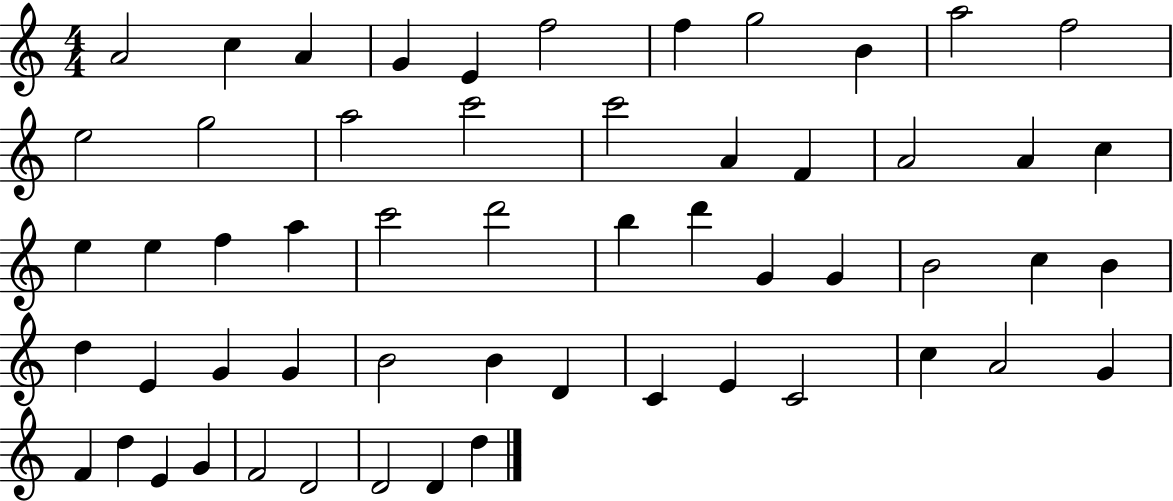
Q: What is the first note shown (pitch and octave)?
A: A4